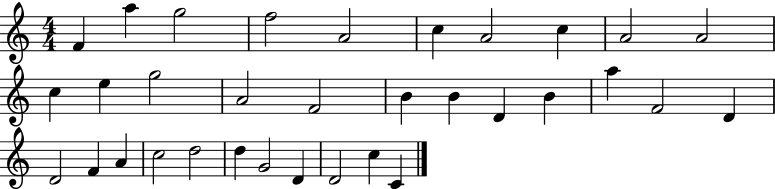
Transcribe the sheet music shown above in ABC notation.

X:1
T:
M:4/4
L:1/8
K:C
F2 a2 g4 | f4 A4 | c2 A4 c2 | A4 A4 |
c2 e2 g4 | A4 F4 | B2 B2 D2 B2 | a2 F4 D2 |
D4 F2 A2 | c4 d4 | d2 G4 D2 | D4 c2 C2 |]